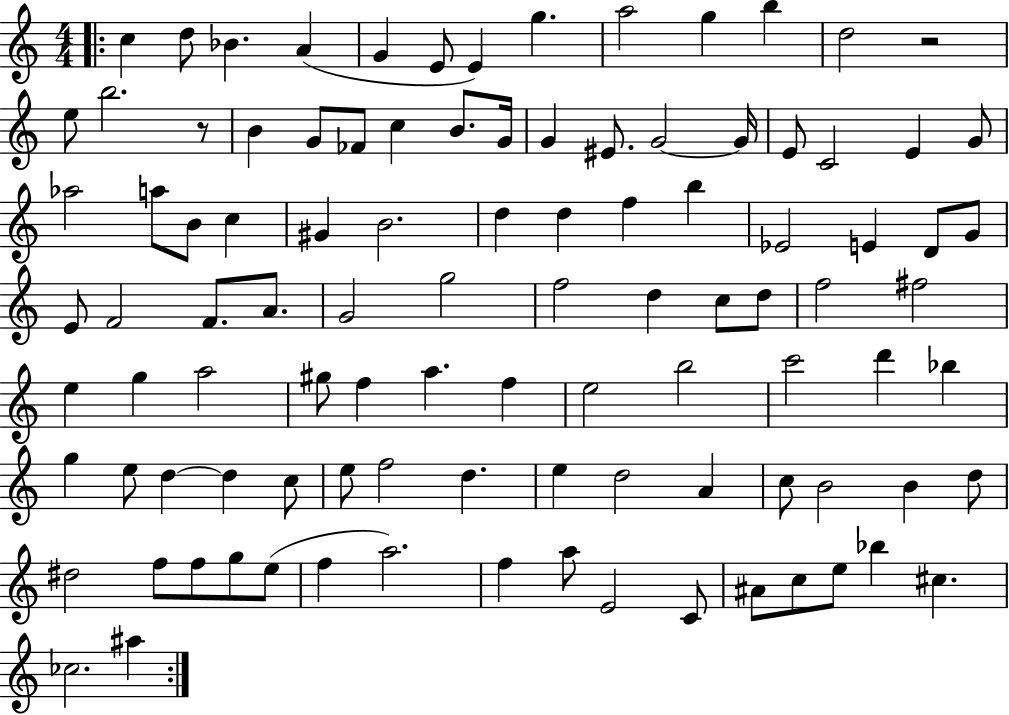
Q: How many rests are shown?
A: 2